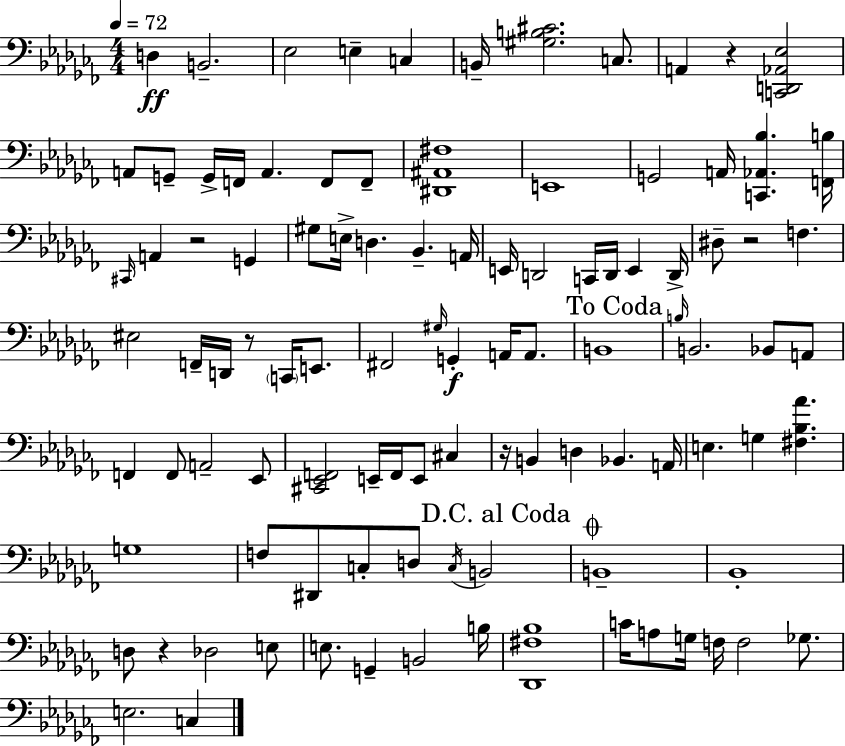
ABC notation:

X:1
T:
M:4/4
L:1/8
Q:1/4=72
K:Abm clef=bass
!ff!=D,2 !tenuto!=B,,6 | E,4 !tenuto!=E,2 =C,2 | !tenuto!=B,,/2 [^G,=B,^C]6 =C,3/2 | =A,,2 z2 [=C,,=D,,_A,,E,]4 |
=A,, !tenuto!=G,, !accent!=G,,/2 =F,,/2 =A,,3 =F,, !tenuto!=F,, | [^D,,^A,,^F,]8 | =E,,8 | =G,,4 =A,,/2 [=C,,_A,,B,]3 [=F,,=B,]/2 |
{^C,,/2} =A,,2 z4 =G,,2 | ^G, !accent!=E,/2 =D,3 !tenuto!B,,3 =A,,/2 | =E,,/2 =D,,4 =C,,/2 =D,,/2 =E,,2 !accent!=D,,/2 | !tenuto!^D, z4 =F,3 |
^E,4 !tenuto!=F,,/2 =D,,/2 z =C,,/2 =E,,3/2 | ^F,,4 {^G,/2} !f!.=G,,2 =A,,/2 =A,,3/2 | =B,,8 "^To Coda"| {=B,/2} =B,,6 _B,, =A,, |
=F,,2 =F,, !tenuto!=A,,4 E,, | [^C,,E,,=F,,]4 !tenuto!=E,,/2 =F,,/2 =E,, ^C,2 | z/2 =B,,2 =D,2 _B,,3 =A,,/2 | =E,3 =G,2 [^F,B,A]3 |
=G,8 | =F, ^D,, .=C, =D, {/=C,/2} =B,,4 "^D.C. al Coda"| !coda!!tenuto!=B,,8 | .B,,8 |
=D, z2 _D,4 =E, | =E,3/2 !tenuto!=G,,2 =B,,4 =B,/2 | [D,,^F,B,]8 | =C/2 =A, =G,/2 =F,/2 =F,4 _G,3/2 |
=E,6 =C,2 |]